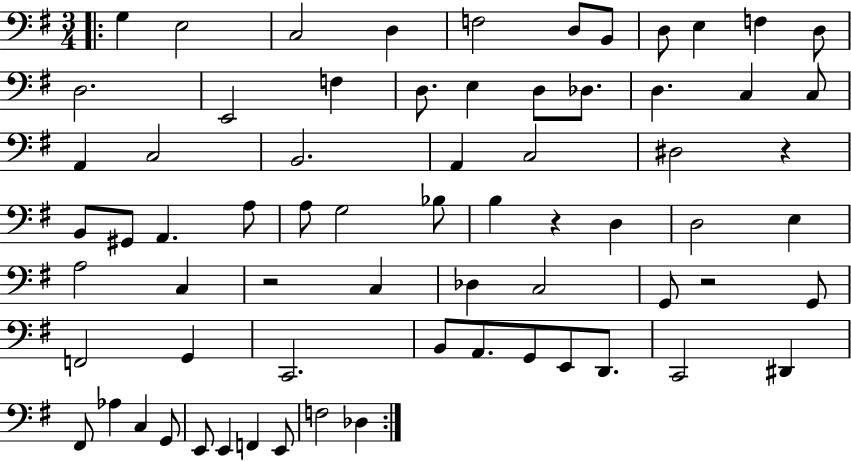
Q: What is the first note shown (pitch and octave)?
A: G3